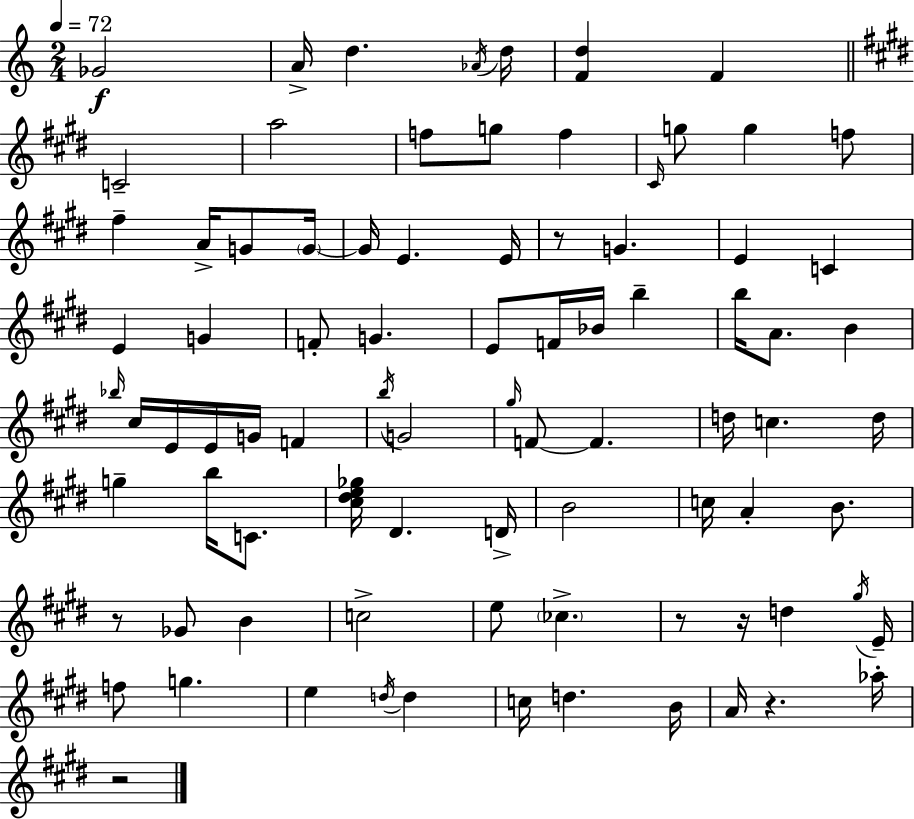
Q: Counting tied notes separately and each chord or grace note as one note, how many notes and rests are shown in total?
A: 85